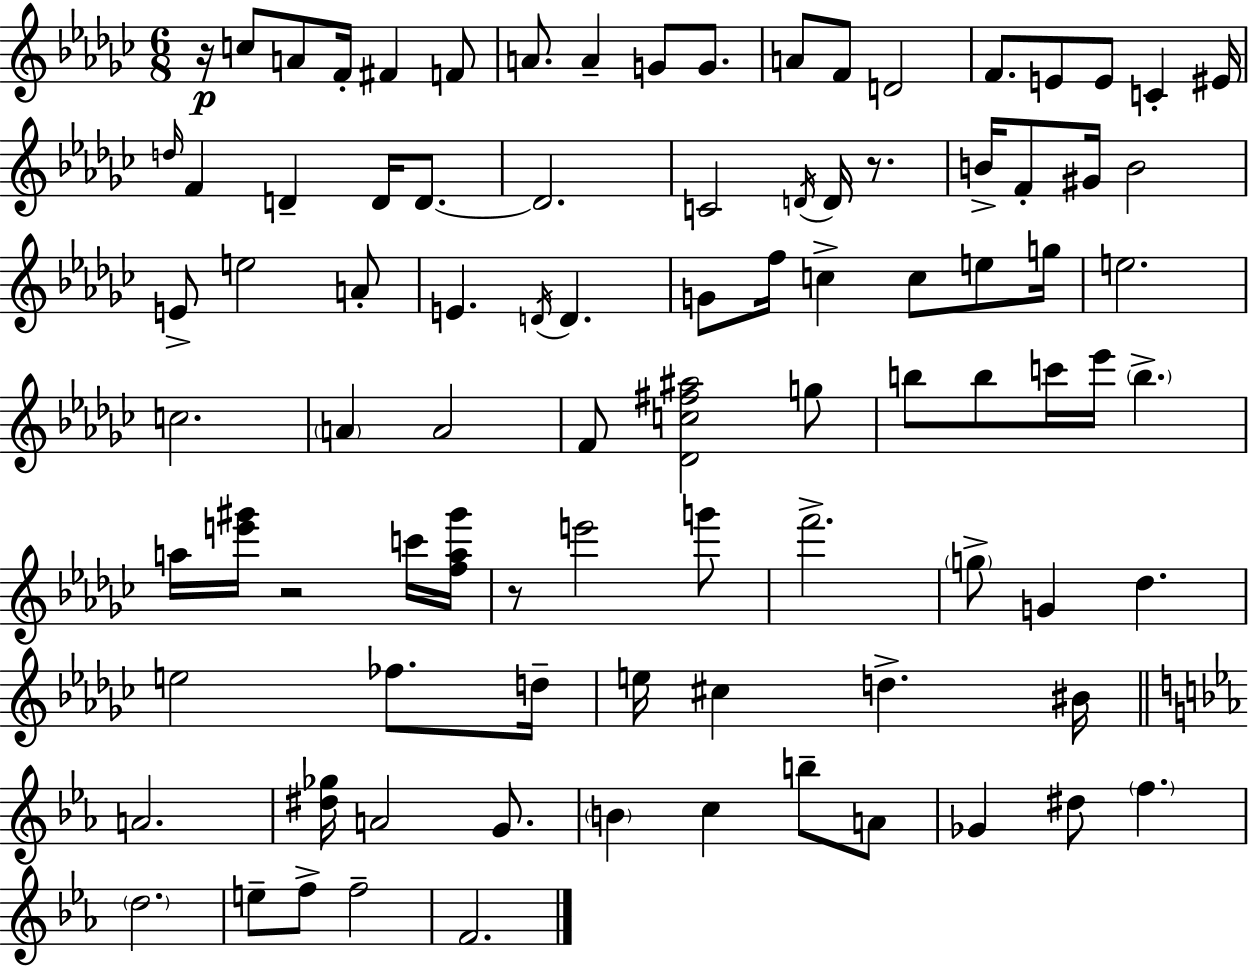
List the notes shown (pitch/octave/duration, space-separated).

R/s C5/e A4/e F4/s F#4/q F4/e A4/e. A4/q G4/e G4/e. A4/e F4/e D4/h F4/e. E4/e E4/e C4/q E#4/s {D5/s} F4/q D4/q D4/s D4/e. D4/h. C4/h {D4/s} D4/s R/e. B4/s F4/e G#4/s B4/h E4/e E5/h A4/e E4/q. {D4/s} D4/q. G4/e F5/s C5/q C5/e E5/e G5/s E5/h. C5/h. A4/q A4/h F4/e [Db4,C5,F#5,A#5]/h G5/e B5/e B5/e C6/s Eb6/s B5/q. A5/s [E6,G#6]/s R/h C6/s [F5,A5,G#6]/s R/e E6/h G6/e F6/h. G5/e G4/q Db5/q. E5/h Fb5/e. D5/s E5/s C#5/q D5/q. B#4/s A4/h. [D#5,Gb5]/s A4/h G4/e. B4/q C5/q B5/e A4/e Gb4/q D#5/e F5/q. D5/h. E5/e F5/e F5/h F4/h.